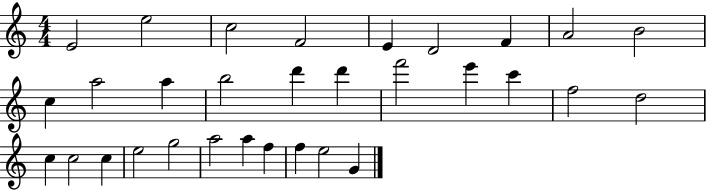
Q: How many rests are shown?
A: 0